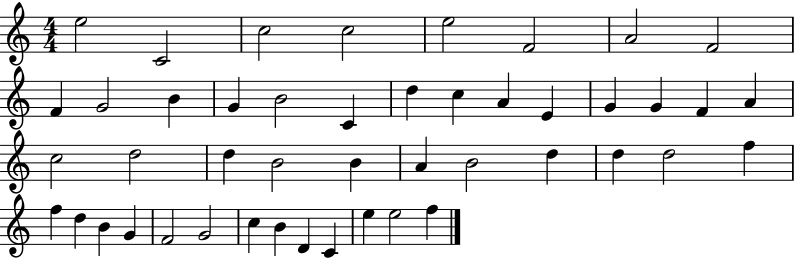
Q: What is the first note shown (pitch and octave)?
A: E5